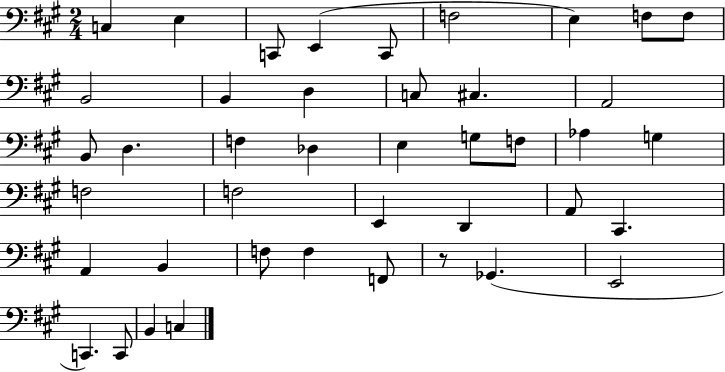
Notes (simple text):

C3/q E3/q C2/e E2/q C2/e F3/h E3/q F3/e F3/e B2/h B2/q D3/q C3/e C#3/q. A2/h B2/e D3/q. F3/q Db3/q E3/q G3/e F3/e Ab3/q G3/q F3/h F3/h E2/q D2/q A2/e C#2/q. A2/q B2/q F3/e F3/q F2/e R/e Gb2/q. E2/h C2/q. C2/e B2/q C3/q